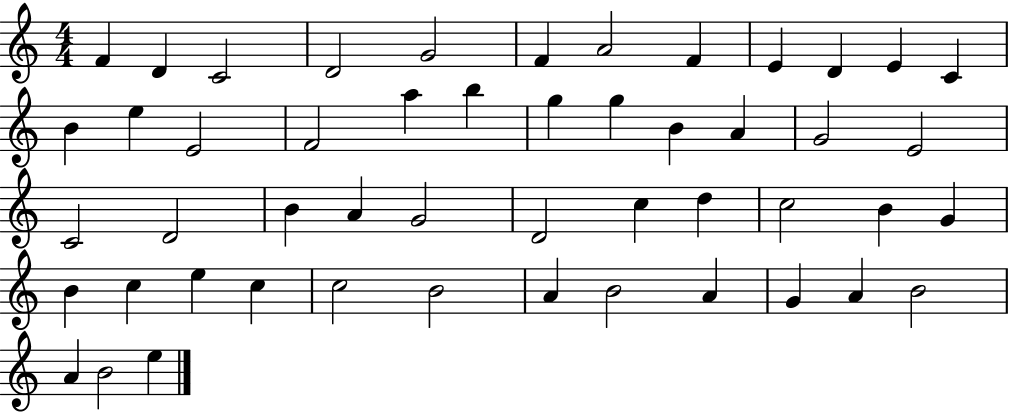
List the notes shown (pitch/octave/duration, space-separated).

F4/q D4/q C4/h D4/h G4/h F4/q A4/h F4/q E4/q D4/q E4/q C4/q B4/q E5/q E4/h F4/h A5/q B5/q G5/q G5/q B4/q A4/q G4/h E4/h C4/h D4/h B4/q A4/q G4/h D4/h C5/q D5/q C5/h B4/q G4/q B4/q C5/q E5/q C5/q C5/h B4/h A4/q B4/h A4/q G4/q A4/q B4/h A4/q B4/h E5/q